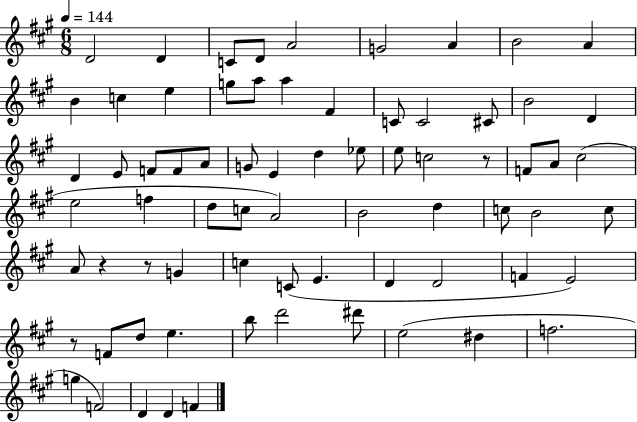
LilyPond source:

{
  \clef treble
  \numericTimeSignature
  \time 6/8
  \key a \major
  \tempo 4 = 144
  d'2 d'4 | c'8 d'8 a'2 | g'2 a'4 | b'2 a'4 | \break b'4 c''4 e''4 | g''8 a''8 a''4 fis'4 | c'8 c'2 cis'8 | b'2 d'4 | \break d'4 e'8 f'8 f'8 a'8 | g'8 e'4 d''4 ees''8 | e''8 c''2 r8 | f'8 a'8 cis''2( | \break e''2 f''4 | d''8 c''8 a'2) | b'2 d''4 | c''8 b'2 c''8 | \break a'8 r4 r8 g'4 | c''4 c'8( e'4. | d'4 d'2 | f'4 e'2) | \break r8 f'8 d''8 e''4. | b''8 d'''2 dis'''8 | e''2( dis''4 | f''2. | \break g''4 f'2) | d'4 d'4 f'4 | \bar "|."
}